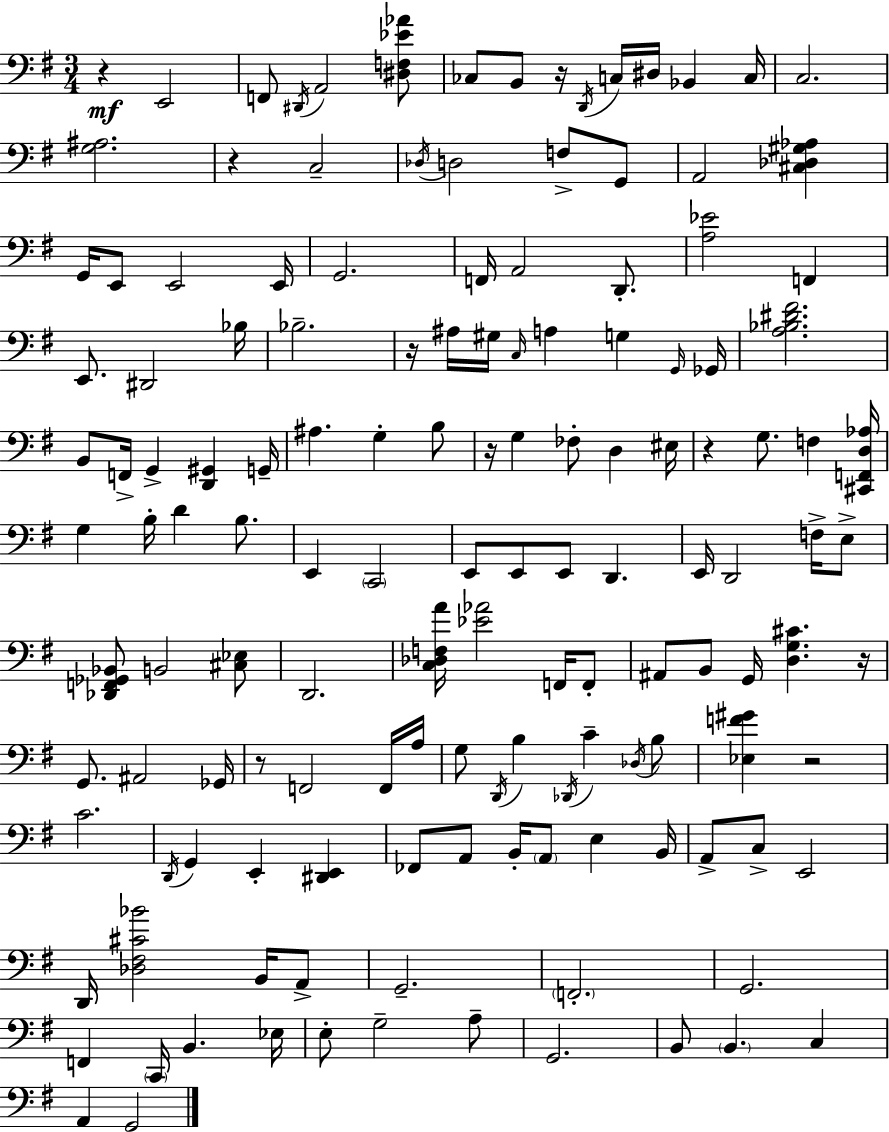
{
  \clef bass
  \numericTimeSignature
  \time 3/4
  \key g \major
  r4\mf e,2 | f,8 \acciaccatura { dis,16 } a,2 <dis f ees' aes'>8 | ces8 b,8 r16 \acciaccatura { d,16 } c16 dis16 bes,4 c16 | c2. | \break <g ais>2. | r4 c2-- | \acciaccatura { des16 } d2 f8-> g,8 | a,2 <cis des gis aes>4 | \break g,16 e,8 e,2 e,16 | g,2. | f,16 a,2 d,8.-. | <a ees'>2 f,4 | \break e,8. dis,2 bes16 | bes2.-- | r16 ais16 gis16 \grace { c16 } a4 g4 \grace { g,16 } ges,16 | <a bes dis' fis'>2. | \break b,8 f,16-> g,4-> <d, gis,>4 g,16-- | ais4. g4-. b8 | r16 g4 fes8-. d4 eis16 | r4 g8. f4 <cis, f, d aes>16 | \break g4 b16-. d'4 b8. | e,4 \parenthesize c,2 | e,8 e,8 e,8 d,4. | e,16 d,2 f16-> e8-> | \break <des, f, ges, bes,>8 b,2 <cis ees>8 | d,2. | <c des f a'>16 <ees' aes'>2 f,16 f,8-. | ais,8 b,8 g,16 <d g cis'>4. r16 | \break g,8. ais,2 ges,16 | r8 f,2 f,16 a16 | g8 \acciaccatura { d,16 } b4 \acciaccatura { des,16 } c'4-- \acciaccatura { des16 } b8 | <ees f' gis'>4 r2 | \break c'2. | \acciaccatura { d,16 } g,4 e,4-. <dis, e,>4 | fes,8 a,8 b,16-. \parenthesize a,8 e4 b,16 | a,8-> c8-> e,2 | \break d,16 <des fis cis' bes'>2 b,16 a,8-> | g,2.-- | \parenthesize f,2.-. | g,2. | \break f,4 \parenthesize c,16 b,4. ees16 | e8-. g2-- a8-- | g,2. | b,8 \parenthesize b,4. c4 | \break a,4 g,2 | \bar "|."
}